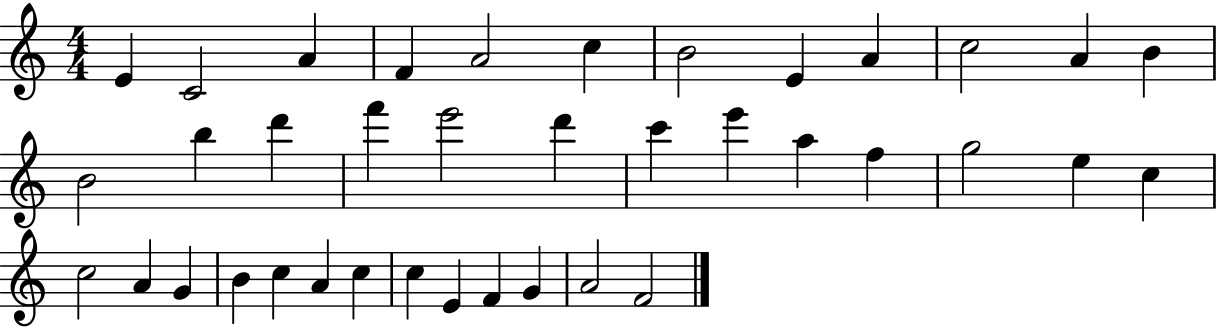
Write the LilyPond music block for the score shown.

{
  \clef treble
  \numericTimeSignature
  \time 4/4
  \key c \major
  e'4 c'2 a'4 | f'4 a'2 c''4 | b'2 e'4 a'4 | c''2 a'4 b'4 | \break b'2 b''4 d'''4 | f'''4 e'''2 d'''4 | c'''4 e'''4 a''4 f''4 | g''2 e''4 c''4 | \break c''2 a'4 g'4 | b'4 c''4 a'4 c''4 | c''4 e'4 f'4 g'4 | a'2 f'2 | \break \bar "|."
}